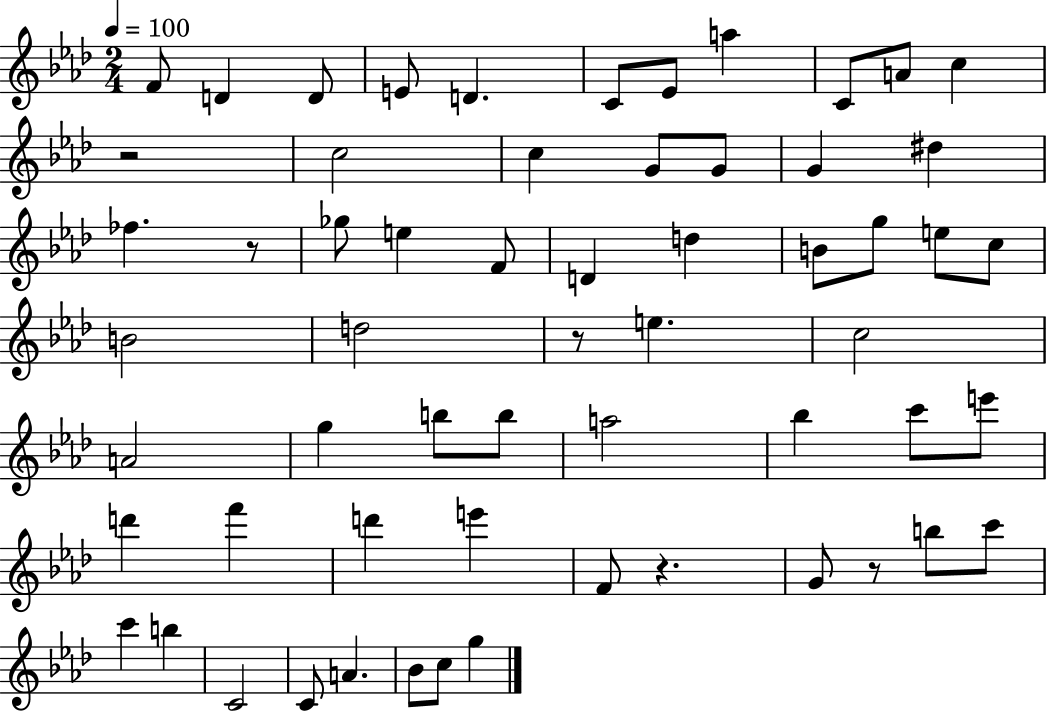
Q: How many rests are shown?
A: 5